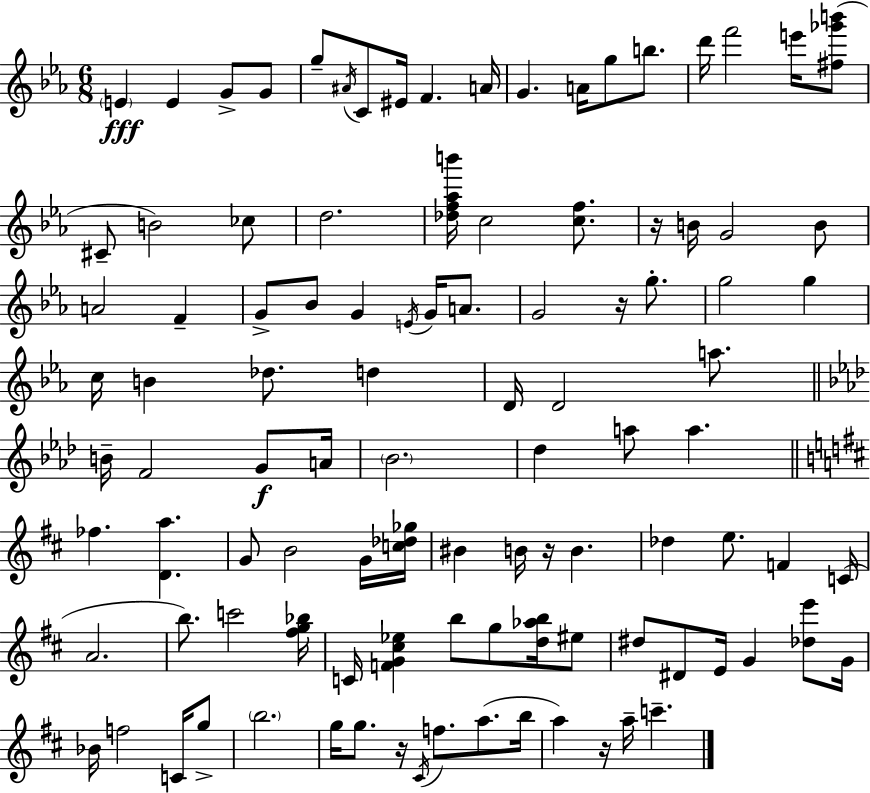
E4/q E4/q G4/e G4/e G5/e {A#4/s} C4/e E#4/s F4/q. A4/s G4/q. A4/s G5/e B5/e. D6/s F6/h E6/s [F#5,Gb6,B6]/e C#4/e B4/h Cb5/e D5/h. [Db5,F5,Ab5,B6]/s C5/h [C5,F5]/e. R/s B4/s G4/h B4/e A4/h F4/q G4/e Bb4/e G4/q {E4/s} G4/s A4/e. G4/h R/s G5/e. G5/h G5/q C5/s B4/q Db5/e. D5/q D4/s D4/h A5/e. B4/s F4/h G4/e A4/s Bb4/h. Db5/q A5/e A5/q. Fb5/q. [D4,A5]/q. G4/e B4/h G4/s [C5,Db5,Gb5]/s B#4/q B4/s R/s B4/q. Db5/q E5/e. F4/q C4/s A4/h. B5/e. C6/h [F#5,G5,Bb5]/s C4/s [F4,G4,C#5,Eb5]/q B5/e G5/e [D5,Ab5,B5]/s E#5/e D#5/e D#4/e E4/s G4/q [Db5,E6]/e G4/s Bb4/s F5/h C4/s G5/e B5/h. G5/s G5/e. R/s {C#4/s} F5/e. A5/e. B5/s A5/q R/s A5/s C6/q.